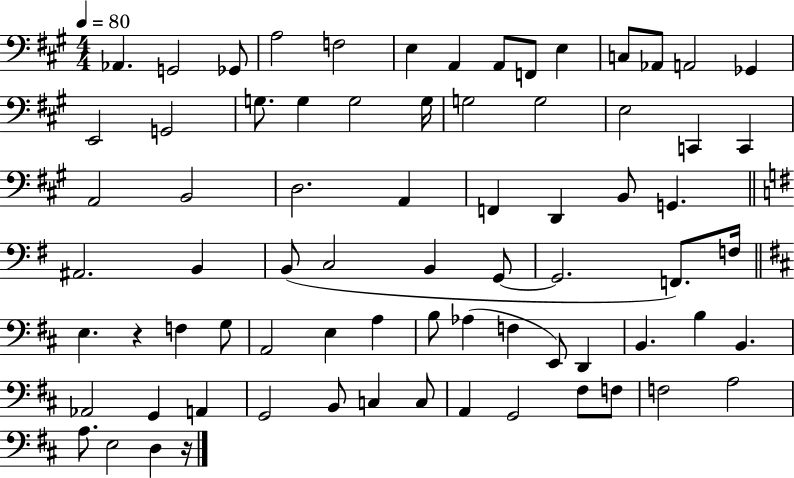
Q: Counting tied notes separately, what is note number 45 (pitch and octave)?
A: G3